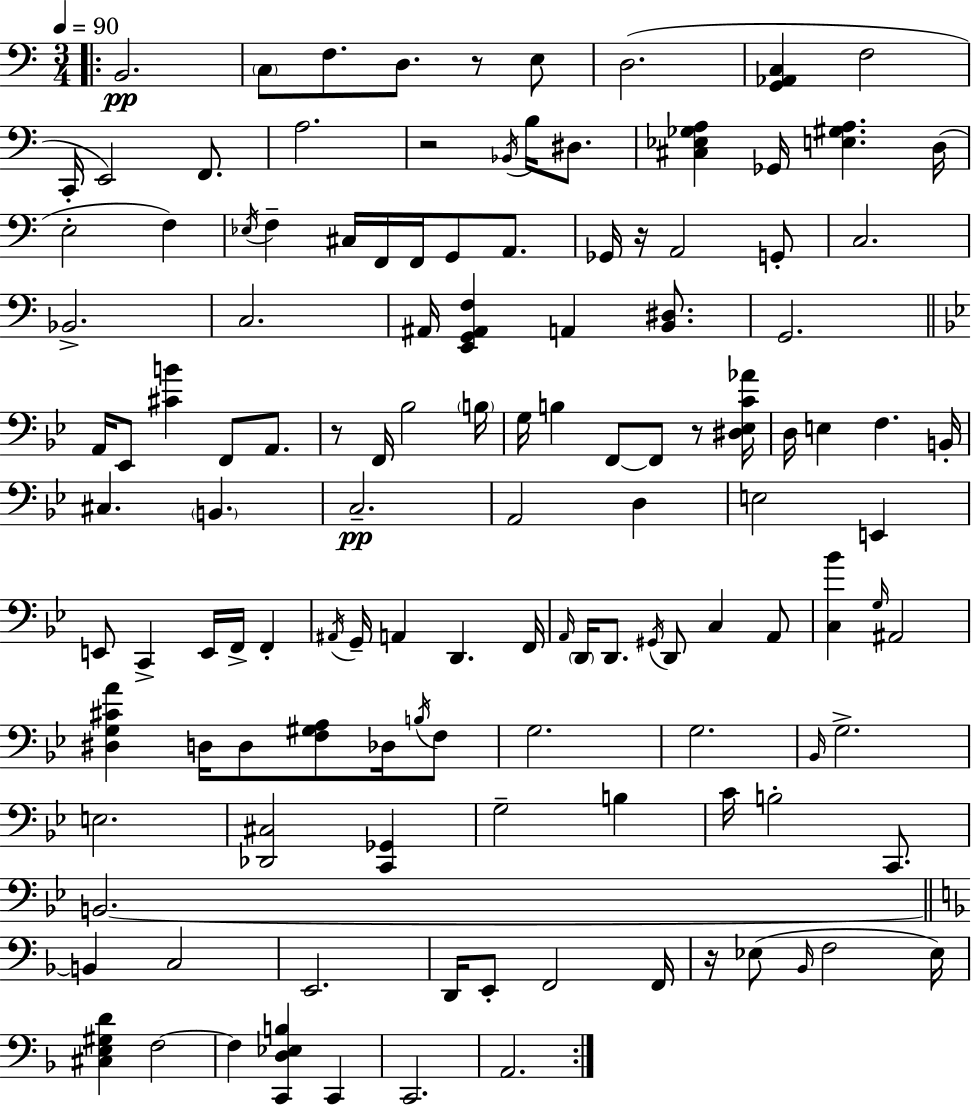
X:1
T:
M:3/4
L:1/8
Q:1/4=90
K:C clef=bass
|: !pp!B,,6 | C, F,3/2 D,3/2 z E, | (D,6 | [G,,_A,,C,]2 F,4 |
.C,,/2 E,,4) F,,3/2 | A,6 | z4 {/_B,,/2} =B,/2 ^D,3/2 | [^C,_E,_G,A,]2 _G,,/2 [=E,^G,A,]3 (D,/2 |
.E,4 F,2) | {/_E,/2} !tenuto!F,2 ^C,/2 F,,/2 F,,/2 G,, A,,3/2 | _G,,/2 z/2 A,,4 .=G,, | C,6 |
!accent!_B,,6 | C,6 | ^A,,/2 [E,,G,,^A,,F,]2 =A,,2 [B,,^D,]3/2 | G,,6 ||
K:Gm clef=bass
A,,/2 E,, [^C=B]2 F,, A,,3/2 | z F,,/2 B,4 =B,/2 | G,/2 =B,2 F,,- F,, z [^D,E,C_A]/2 | D,/2 =E,2 F,3 .=B,,/2 |
^C,3 =B,,3 | !pp!!tenuto!C,6 | A,,4 D,2 | =E,4 =E,,2 |
=E,, !accent!C,,2 =E,,/2 !accent!F,,/2 .F,,2 | {/^A,,/2} !tenuto!G,,/2 =A,,2 D,,3 F,,/2 | {A,,/2} D,,/2 D,,3/2 {/^G,,/2} D,, C,2 A,, | [C,B]2 {G,/2} ^A,,4 |
[^D,G,^CA]2 =D,/2 =D, [F,^G,A,] _D,/2 {/=B,/2} F, | G,6 | G,6 | {B,,/2} !accent!G,6 |
=E,6 | [_D,,^C,]4 [=C,,_G,,]2 | !tenuto!G,4 =B,2 | C/2 .=B,4 C,,3/2 |
=B,,6- ||
K:F clef=bass
=B,,2 C,4 | E,,6 | D,,/2 .E,, F,,4 F,,/2 | z/2 (_E, {B,,/2} F,4 _E,/2) |
[^C,E,^G,D]2 F,4- | F,2 [C,,D,_E,=B,]2 C,,2 | C,,6 | A,,6 :|